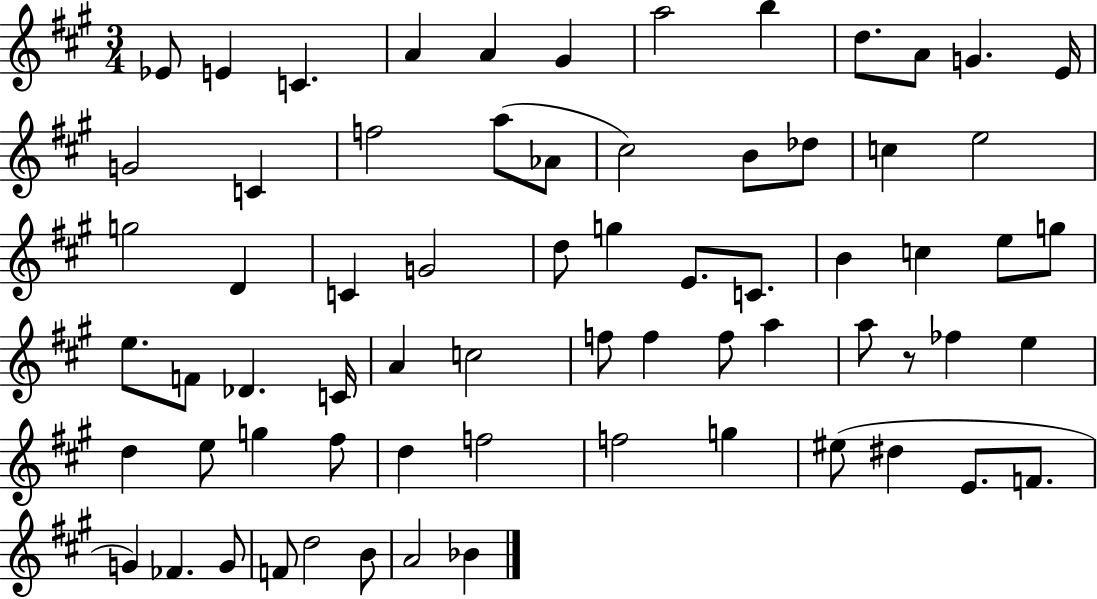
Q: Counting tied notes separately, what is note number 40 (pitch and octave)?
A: C5